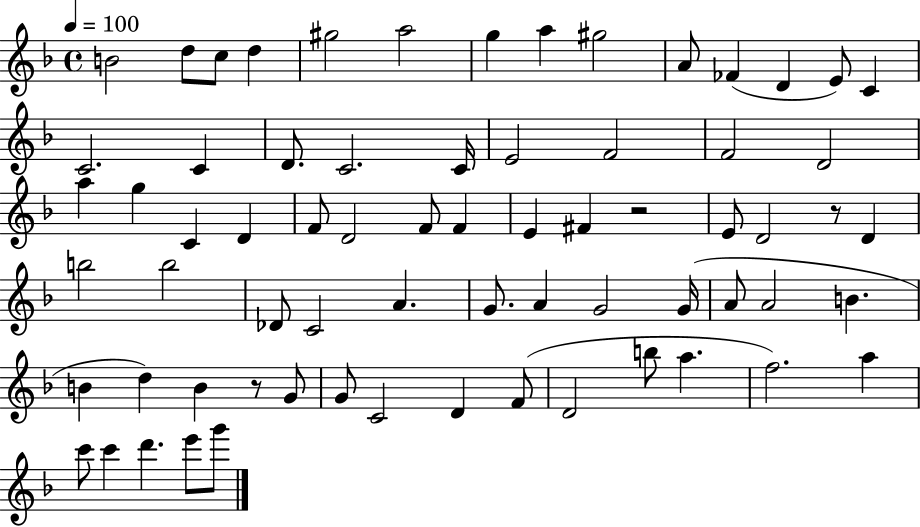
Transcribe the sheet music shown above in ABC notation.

X:1
T:
M:C
L:1/8
Q:1/4=100
K:F
=B4 d c d2 | ^g4 a4 | g2 a2 ^g4 | A (_F2 D2 E) C2 |
C6 C2 | D3/2 C6 C/2 | E4 F4 | F4 D4 |
a2 g2 C2 D2 | F D4 F F2 | E2 ^F2 z4 | E D4 z D2 |
=b4 =b4 | _D C4 A3 | G3/2 A2 G4 (G/2 | A A4 =B3 |
=B2 d2) =B2 z G | G C4 D2 (F | D4 =b a3 | f6) a2 |
c' c'2 d'3 e' g' |]